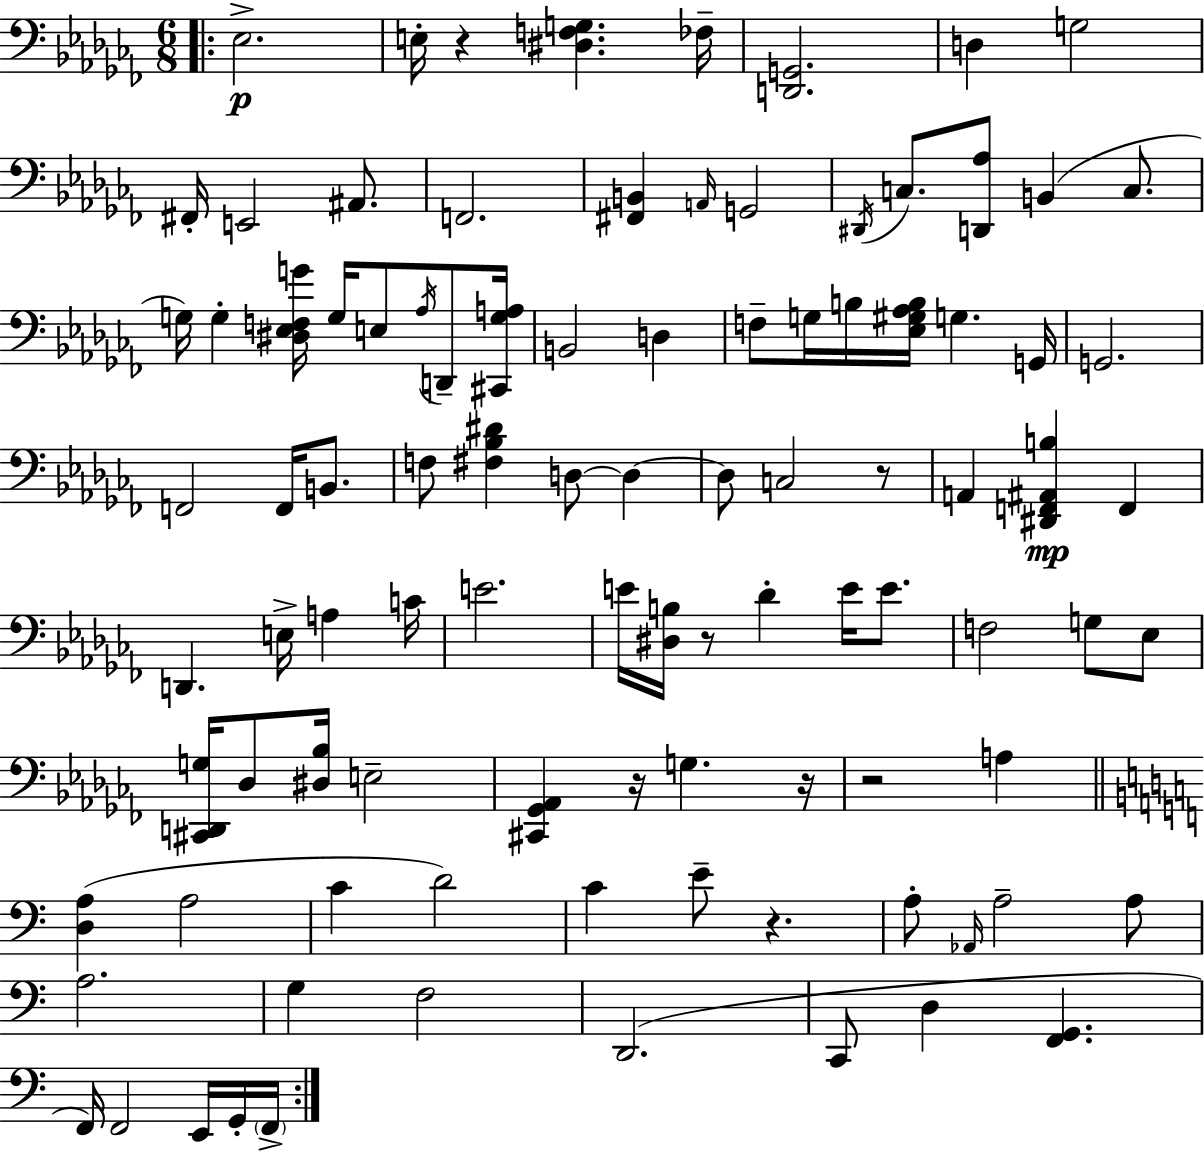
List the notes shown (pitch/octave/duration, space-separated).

Eb3/h. E3/s R/q [D#3,F3,G3]/q. Fb3/s [D2,G2]/h. D3/q G3/h F#2/s E2/h A#2/e. F2/h. [F#2,B2]/q {A2/s} G2/h {D#2/s} C3/e. [D2,Ab3]/e B2/q C3/e. G3/s G3/q [D#3,Eb3,F3,G4]/s G3/s E3/e {Ab3/s} D2/e [C#2,G3,A3]/s B2/h D3/q F3/e G3/s B3/s [Eb3,G#3,Ab3,B3]/s G3/q. G2/s G2/h. F2/h F2/s B2/e. F3/e [F#3,Bb3,D#4]/q D3/e D3/q D3/e C3/h R/e A2/q [D#2,F2,A#2,B3]/q F2/q D2/q. E3/s A3/q C4/s E4/h. E4/s [D#3,B3]/s R/e Db4/q E4/s E4/e. F3/h G3/e Eb3/e [C#2,D2,G3]/s Db3/e [D#3,Bb3]/s E3/h [C#2,Gb2,Ab2]/q R/s G3/q. R/s R/h A3/q [D3,A3]/q A3/h C4/q D4/h C4/q E4/e R/q. A3/e {Ab2/s} A3/h A3/e A3/h. G3/q F3/h D2/h. C2/e D3/q [F2,G2]/q. F2/s F2/h E2/s G2/s F2/s